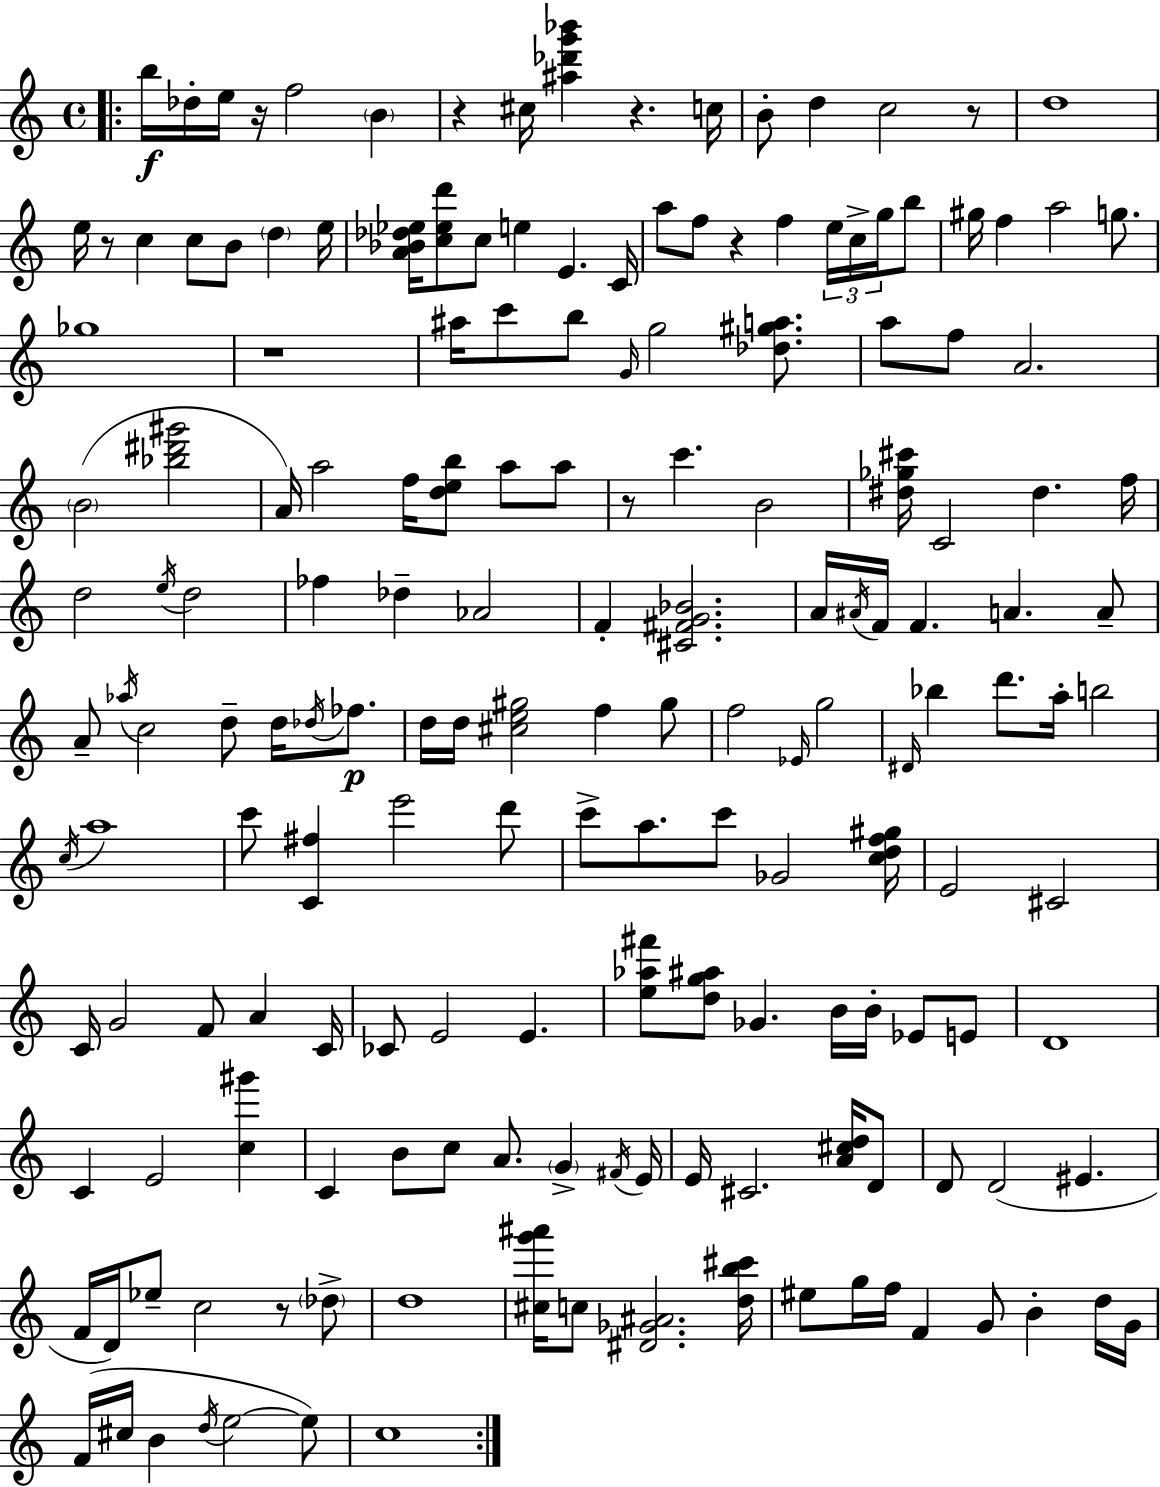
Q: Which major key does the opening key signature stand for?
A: C major